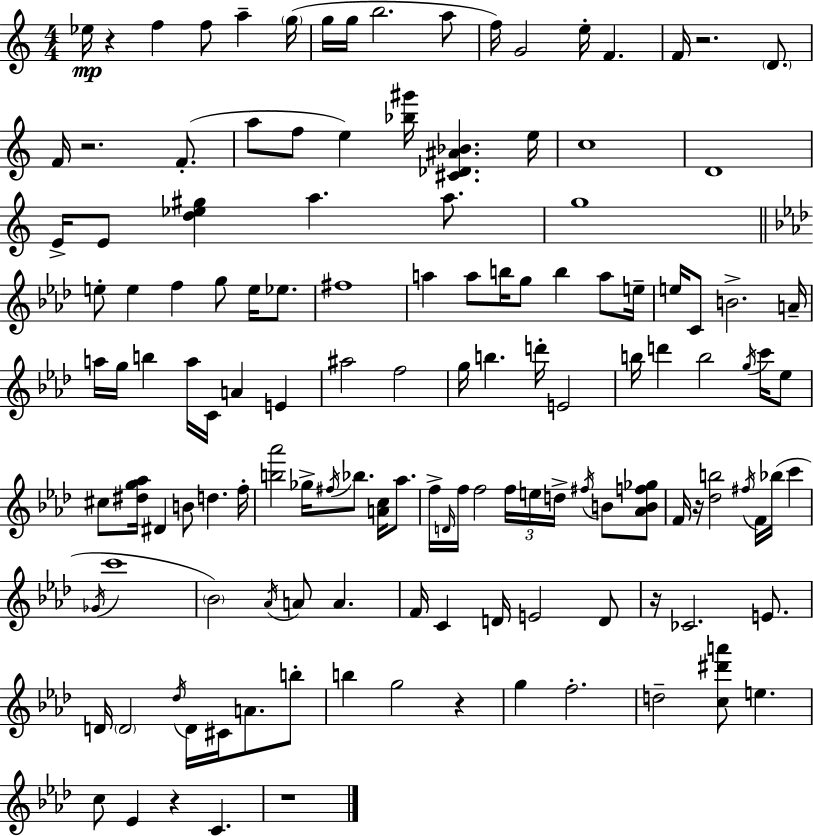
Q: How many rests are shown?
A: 8